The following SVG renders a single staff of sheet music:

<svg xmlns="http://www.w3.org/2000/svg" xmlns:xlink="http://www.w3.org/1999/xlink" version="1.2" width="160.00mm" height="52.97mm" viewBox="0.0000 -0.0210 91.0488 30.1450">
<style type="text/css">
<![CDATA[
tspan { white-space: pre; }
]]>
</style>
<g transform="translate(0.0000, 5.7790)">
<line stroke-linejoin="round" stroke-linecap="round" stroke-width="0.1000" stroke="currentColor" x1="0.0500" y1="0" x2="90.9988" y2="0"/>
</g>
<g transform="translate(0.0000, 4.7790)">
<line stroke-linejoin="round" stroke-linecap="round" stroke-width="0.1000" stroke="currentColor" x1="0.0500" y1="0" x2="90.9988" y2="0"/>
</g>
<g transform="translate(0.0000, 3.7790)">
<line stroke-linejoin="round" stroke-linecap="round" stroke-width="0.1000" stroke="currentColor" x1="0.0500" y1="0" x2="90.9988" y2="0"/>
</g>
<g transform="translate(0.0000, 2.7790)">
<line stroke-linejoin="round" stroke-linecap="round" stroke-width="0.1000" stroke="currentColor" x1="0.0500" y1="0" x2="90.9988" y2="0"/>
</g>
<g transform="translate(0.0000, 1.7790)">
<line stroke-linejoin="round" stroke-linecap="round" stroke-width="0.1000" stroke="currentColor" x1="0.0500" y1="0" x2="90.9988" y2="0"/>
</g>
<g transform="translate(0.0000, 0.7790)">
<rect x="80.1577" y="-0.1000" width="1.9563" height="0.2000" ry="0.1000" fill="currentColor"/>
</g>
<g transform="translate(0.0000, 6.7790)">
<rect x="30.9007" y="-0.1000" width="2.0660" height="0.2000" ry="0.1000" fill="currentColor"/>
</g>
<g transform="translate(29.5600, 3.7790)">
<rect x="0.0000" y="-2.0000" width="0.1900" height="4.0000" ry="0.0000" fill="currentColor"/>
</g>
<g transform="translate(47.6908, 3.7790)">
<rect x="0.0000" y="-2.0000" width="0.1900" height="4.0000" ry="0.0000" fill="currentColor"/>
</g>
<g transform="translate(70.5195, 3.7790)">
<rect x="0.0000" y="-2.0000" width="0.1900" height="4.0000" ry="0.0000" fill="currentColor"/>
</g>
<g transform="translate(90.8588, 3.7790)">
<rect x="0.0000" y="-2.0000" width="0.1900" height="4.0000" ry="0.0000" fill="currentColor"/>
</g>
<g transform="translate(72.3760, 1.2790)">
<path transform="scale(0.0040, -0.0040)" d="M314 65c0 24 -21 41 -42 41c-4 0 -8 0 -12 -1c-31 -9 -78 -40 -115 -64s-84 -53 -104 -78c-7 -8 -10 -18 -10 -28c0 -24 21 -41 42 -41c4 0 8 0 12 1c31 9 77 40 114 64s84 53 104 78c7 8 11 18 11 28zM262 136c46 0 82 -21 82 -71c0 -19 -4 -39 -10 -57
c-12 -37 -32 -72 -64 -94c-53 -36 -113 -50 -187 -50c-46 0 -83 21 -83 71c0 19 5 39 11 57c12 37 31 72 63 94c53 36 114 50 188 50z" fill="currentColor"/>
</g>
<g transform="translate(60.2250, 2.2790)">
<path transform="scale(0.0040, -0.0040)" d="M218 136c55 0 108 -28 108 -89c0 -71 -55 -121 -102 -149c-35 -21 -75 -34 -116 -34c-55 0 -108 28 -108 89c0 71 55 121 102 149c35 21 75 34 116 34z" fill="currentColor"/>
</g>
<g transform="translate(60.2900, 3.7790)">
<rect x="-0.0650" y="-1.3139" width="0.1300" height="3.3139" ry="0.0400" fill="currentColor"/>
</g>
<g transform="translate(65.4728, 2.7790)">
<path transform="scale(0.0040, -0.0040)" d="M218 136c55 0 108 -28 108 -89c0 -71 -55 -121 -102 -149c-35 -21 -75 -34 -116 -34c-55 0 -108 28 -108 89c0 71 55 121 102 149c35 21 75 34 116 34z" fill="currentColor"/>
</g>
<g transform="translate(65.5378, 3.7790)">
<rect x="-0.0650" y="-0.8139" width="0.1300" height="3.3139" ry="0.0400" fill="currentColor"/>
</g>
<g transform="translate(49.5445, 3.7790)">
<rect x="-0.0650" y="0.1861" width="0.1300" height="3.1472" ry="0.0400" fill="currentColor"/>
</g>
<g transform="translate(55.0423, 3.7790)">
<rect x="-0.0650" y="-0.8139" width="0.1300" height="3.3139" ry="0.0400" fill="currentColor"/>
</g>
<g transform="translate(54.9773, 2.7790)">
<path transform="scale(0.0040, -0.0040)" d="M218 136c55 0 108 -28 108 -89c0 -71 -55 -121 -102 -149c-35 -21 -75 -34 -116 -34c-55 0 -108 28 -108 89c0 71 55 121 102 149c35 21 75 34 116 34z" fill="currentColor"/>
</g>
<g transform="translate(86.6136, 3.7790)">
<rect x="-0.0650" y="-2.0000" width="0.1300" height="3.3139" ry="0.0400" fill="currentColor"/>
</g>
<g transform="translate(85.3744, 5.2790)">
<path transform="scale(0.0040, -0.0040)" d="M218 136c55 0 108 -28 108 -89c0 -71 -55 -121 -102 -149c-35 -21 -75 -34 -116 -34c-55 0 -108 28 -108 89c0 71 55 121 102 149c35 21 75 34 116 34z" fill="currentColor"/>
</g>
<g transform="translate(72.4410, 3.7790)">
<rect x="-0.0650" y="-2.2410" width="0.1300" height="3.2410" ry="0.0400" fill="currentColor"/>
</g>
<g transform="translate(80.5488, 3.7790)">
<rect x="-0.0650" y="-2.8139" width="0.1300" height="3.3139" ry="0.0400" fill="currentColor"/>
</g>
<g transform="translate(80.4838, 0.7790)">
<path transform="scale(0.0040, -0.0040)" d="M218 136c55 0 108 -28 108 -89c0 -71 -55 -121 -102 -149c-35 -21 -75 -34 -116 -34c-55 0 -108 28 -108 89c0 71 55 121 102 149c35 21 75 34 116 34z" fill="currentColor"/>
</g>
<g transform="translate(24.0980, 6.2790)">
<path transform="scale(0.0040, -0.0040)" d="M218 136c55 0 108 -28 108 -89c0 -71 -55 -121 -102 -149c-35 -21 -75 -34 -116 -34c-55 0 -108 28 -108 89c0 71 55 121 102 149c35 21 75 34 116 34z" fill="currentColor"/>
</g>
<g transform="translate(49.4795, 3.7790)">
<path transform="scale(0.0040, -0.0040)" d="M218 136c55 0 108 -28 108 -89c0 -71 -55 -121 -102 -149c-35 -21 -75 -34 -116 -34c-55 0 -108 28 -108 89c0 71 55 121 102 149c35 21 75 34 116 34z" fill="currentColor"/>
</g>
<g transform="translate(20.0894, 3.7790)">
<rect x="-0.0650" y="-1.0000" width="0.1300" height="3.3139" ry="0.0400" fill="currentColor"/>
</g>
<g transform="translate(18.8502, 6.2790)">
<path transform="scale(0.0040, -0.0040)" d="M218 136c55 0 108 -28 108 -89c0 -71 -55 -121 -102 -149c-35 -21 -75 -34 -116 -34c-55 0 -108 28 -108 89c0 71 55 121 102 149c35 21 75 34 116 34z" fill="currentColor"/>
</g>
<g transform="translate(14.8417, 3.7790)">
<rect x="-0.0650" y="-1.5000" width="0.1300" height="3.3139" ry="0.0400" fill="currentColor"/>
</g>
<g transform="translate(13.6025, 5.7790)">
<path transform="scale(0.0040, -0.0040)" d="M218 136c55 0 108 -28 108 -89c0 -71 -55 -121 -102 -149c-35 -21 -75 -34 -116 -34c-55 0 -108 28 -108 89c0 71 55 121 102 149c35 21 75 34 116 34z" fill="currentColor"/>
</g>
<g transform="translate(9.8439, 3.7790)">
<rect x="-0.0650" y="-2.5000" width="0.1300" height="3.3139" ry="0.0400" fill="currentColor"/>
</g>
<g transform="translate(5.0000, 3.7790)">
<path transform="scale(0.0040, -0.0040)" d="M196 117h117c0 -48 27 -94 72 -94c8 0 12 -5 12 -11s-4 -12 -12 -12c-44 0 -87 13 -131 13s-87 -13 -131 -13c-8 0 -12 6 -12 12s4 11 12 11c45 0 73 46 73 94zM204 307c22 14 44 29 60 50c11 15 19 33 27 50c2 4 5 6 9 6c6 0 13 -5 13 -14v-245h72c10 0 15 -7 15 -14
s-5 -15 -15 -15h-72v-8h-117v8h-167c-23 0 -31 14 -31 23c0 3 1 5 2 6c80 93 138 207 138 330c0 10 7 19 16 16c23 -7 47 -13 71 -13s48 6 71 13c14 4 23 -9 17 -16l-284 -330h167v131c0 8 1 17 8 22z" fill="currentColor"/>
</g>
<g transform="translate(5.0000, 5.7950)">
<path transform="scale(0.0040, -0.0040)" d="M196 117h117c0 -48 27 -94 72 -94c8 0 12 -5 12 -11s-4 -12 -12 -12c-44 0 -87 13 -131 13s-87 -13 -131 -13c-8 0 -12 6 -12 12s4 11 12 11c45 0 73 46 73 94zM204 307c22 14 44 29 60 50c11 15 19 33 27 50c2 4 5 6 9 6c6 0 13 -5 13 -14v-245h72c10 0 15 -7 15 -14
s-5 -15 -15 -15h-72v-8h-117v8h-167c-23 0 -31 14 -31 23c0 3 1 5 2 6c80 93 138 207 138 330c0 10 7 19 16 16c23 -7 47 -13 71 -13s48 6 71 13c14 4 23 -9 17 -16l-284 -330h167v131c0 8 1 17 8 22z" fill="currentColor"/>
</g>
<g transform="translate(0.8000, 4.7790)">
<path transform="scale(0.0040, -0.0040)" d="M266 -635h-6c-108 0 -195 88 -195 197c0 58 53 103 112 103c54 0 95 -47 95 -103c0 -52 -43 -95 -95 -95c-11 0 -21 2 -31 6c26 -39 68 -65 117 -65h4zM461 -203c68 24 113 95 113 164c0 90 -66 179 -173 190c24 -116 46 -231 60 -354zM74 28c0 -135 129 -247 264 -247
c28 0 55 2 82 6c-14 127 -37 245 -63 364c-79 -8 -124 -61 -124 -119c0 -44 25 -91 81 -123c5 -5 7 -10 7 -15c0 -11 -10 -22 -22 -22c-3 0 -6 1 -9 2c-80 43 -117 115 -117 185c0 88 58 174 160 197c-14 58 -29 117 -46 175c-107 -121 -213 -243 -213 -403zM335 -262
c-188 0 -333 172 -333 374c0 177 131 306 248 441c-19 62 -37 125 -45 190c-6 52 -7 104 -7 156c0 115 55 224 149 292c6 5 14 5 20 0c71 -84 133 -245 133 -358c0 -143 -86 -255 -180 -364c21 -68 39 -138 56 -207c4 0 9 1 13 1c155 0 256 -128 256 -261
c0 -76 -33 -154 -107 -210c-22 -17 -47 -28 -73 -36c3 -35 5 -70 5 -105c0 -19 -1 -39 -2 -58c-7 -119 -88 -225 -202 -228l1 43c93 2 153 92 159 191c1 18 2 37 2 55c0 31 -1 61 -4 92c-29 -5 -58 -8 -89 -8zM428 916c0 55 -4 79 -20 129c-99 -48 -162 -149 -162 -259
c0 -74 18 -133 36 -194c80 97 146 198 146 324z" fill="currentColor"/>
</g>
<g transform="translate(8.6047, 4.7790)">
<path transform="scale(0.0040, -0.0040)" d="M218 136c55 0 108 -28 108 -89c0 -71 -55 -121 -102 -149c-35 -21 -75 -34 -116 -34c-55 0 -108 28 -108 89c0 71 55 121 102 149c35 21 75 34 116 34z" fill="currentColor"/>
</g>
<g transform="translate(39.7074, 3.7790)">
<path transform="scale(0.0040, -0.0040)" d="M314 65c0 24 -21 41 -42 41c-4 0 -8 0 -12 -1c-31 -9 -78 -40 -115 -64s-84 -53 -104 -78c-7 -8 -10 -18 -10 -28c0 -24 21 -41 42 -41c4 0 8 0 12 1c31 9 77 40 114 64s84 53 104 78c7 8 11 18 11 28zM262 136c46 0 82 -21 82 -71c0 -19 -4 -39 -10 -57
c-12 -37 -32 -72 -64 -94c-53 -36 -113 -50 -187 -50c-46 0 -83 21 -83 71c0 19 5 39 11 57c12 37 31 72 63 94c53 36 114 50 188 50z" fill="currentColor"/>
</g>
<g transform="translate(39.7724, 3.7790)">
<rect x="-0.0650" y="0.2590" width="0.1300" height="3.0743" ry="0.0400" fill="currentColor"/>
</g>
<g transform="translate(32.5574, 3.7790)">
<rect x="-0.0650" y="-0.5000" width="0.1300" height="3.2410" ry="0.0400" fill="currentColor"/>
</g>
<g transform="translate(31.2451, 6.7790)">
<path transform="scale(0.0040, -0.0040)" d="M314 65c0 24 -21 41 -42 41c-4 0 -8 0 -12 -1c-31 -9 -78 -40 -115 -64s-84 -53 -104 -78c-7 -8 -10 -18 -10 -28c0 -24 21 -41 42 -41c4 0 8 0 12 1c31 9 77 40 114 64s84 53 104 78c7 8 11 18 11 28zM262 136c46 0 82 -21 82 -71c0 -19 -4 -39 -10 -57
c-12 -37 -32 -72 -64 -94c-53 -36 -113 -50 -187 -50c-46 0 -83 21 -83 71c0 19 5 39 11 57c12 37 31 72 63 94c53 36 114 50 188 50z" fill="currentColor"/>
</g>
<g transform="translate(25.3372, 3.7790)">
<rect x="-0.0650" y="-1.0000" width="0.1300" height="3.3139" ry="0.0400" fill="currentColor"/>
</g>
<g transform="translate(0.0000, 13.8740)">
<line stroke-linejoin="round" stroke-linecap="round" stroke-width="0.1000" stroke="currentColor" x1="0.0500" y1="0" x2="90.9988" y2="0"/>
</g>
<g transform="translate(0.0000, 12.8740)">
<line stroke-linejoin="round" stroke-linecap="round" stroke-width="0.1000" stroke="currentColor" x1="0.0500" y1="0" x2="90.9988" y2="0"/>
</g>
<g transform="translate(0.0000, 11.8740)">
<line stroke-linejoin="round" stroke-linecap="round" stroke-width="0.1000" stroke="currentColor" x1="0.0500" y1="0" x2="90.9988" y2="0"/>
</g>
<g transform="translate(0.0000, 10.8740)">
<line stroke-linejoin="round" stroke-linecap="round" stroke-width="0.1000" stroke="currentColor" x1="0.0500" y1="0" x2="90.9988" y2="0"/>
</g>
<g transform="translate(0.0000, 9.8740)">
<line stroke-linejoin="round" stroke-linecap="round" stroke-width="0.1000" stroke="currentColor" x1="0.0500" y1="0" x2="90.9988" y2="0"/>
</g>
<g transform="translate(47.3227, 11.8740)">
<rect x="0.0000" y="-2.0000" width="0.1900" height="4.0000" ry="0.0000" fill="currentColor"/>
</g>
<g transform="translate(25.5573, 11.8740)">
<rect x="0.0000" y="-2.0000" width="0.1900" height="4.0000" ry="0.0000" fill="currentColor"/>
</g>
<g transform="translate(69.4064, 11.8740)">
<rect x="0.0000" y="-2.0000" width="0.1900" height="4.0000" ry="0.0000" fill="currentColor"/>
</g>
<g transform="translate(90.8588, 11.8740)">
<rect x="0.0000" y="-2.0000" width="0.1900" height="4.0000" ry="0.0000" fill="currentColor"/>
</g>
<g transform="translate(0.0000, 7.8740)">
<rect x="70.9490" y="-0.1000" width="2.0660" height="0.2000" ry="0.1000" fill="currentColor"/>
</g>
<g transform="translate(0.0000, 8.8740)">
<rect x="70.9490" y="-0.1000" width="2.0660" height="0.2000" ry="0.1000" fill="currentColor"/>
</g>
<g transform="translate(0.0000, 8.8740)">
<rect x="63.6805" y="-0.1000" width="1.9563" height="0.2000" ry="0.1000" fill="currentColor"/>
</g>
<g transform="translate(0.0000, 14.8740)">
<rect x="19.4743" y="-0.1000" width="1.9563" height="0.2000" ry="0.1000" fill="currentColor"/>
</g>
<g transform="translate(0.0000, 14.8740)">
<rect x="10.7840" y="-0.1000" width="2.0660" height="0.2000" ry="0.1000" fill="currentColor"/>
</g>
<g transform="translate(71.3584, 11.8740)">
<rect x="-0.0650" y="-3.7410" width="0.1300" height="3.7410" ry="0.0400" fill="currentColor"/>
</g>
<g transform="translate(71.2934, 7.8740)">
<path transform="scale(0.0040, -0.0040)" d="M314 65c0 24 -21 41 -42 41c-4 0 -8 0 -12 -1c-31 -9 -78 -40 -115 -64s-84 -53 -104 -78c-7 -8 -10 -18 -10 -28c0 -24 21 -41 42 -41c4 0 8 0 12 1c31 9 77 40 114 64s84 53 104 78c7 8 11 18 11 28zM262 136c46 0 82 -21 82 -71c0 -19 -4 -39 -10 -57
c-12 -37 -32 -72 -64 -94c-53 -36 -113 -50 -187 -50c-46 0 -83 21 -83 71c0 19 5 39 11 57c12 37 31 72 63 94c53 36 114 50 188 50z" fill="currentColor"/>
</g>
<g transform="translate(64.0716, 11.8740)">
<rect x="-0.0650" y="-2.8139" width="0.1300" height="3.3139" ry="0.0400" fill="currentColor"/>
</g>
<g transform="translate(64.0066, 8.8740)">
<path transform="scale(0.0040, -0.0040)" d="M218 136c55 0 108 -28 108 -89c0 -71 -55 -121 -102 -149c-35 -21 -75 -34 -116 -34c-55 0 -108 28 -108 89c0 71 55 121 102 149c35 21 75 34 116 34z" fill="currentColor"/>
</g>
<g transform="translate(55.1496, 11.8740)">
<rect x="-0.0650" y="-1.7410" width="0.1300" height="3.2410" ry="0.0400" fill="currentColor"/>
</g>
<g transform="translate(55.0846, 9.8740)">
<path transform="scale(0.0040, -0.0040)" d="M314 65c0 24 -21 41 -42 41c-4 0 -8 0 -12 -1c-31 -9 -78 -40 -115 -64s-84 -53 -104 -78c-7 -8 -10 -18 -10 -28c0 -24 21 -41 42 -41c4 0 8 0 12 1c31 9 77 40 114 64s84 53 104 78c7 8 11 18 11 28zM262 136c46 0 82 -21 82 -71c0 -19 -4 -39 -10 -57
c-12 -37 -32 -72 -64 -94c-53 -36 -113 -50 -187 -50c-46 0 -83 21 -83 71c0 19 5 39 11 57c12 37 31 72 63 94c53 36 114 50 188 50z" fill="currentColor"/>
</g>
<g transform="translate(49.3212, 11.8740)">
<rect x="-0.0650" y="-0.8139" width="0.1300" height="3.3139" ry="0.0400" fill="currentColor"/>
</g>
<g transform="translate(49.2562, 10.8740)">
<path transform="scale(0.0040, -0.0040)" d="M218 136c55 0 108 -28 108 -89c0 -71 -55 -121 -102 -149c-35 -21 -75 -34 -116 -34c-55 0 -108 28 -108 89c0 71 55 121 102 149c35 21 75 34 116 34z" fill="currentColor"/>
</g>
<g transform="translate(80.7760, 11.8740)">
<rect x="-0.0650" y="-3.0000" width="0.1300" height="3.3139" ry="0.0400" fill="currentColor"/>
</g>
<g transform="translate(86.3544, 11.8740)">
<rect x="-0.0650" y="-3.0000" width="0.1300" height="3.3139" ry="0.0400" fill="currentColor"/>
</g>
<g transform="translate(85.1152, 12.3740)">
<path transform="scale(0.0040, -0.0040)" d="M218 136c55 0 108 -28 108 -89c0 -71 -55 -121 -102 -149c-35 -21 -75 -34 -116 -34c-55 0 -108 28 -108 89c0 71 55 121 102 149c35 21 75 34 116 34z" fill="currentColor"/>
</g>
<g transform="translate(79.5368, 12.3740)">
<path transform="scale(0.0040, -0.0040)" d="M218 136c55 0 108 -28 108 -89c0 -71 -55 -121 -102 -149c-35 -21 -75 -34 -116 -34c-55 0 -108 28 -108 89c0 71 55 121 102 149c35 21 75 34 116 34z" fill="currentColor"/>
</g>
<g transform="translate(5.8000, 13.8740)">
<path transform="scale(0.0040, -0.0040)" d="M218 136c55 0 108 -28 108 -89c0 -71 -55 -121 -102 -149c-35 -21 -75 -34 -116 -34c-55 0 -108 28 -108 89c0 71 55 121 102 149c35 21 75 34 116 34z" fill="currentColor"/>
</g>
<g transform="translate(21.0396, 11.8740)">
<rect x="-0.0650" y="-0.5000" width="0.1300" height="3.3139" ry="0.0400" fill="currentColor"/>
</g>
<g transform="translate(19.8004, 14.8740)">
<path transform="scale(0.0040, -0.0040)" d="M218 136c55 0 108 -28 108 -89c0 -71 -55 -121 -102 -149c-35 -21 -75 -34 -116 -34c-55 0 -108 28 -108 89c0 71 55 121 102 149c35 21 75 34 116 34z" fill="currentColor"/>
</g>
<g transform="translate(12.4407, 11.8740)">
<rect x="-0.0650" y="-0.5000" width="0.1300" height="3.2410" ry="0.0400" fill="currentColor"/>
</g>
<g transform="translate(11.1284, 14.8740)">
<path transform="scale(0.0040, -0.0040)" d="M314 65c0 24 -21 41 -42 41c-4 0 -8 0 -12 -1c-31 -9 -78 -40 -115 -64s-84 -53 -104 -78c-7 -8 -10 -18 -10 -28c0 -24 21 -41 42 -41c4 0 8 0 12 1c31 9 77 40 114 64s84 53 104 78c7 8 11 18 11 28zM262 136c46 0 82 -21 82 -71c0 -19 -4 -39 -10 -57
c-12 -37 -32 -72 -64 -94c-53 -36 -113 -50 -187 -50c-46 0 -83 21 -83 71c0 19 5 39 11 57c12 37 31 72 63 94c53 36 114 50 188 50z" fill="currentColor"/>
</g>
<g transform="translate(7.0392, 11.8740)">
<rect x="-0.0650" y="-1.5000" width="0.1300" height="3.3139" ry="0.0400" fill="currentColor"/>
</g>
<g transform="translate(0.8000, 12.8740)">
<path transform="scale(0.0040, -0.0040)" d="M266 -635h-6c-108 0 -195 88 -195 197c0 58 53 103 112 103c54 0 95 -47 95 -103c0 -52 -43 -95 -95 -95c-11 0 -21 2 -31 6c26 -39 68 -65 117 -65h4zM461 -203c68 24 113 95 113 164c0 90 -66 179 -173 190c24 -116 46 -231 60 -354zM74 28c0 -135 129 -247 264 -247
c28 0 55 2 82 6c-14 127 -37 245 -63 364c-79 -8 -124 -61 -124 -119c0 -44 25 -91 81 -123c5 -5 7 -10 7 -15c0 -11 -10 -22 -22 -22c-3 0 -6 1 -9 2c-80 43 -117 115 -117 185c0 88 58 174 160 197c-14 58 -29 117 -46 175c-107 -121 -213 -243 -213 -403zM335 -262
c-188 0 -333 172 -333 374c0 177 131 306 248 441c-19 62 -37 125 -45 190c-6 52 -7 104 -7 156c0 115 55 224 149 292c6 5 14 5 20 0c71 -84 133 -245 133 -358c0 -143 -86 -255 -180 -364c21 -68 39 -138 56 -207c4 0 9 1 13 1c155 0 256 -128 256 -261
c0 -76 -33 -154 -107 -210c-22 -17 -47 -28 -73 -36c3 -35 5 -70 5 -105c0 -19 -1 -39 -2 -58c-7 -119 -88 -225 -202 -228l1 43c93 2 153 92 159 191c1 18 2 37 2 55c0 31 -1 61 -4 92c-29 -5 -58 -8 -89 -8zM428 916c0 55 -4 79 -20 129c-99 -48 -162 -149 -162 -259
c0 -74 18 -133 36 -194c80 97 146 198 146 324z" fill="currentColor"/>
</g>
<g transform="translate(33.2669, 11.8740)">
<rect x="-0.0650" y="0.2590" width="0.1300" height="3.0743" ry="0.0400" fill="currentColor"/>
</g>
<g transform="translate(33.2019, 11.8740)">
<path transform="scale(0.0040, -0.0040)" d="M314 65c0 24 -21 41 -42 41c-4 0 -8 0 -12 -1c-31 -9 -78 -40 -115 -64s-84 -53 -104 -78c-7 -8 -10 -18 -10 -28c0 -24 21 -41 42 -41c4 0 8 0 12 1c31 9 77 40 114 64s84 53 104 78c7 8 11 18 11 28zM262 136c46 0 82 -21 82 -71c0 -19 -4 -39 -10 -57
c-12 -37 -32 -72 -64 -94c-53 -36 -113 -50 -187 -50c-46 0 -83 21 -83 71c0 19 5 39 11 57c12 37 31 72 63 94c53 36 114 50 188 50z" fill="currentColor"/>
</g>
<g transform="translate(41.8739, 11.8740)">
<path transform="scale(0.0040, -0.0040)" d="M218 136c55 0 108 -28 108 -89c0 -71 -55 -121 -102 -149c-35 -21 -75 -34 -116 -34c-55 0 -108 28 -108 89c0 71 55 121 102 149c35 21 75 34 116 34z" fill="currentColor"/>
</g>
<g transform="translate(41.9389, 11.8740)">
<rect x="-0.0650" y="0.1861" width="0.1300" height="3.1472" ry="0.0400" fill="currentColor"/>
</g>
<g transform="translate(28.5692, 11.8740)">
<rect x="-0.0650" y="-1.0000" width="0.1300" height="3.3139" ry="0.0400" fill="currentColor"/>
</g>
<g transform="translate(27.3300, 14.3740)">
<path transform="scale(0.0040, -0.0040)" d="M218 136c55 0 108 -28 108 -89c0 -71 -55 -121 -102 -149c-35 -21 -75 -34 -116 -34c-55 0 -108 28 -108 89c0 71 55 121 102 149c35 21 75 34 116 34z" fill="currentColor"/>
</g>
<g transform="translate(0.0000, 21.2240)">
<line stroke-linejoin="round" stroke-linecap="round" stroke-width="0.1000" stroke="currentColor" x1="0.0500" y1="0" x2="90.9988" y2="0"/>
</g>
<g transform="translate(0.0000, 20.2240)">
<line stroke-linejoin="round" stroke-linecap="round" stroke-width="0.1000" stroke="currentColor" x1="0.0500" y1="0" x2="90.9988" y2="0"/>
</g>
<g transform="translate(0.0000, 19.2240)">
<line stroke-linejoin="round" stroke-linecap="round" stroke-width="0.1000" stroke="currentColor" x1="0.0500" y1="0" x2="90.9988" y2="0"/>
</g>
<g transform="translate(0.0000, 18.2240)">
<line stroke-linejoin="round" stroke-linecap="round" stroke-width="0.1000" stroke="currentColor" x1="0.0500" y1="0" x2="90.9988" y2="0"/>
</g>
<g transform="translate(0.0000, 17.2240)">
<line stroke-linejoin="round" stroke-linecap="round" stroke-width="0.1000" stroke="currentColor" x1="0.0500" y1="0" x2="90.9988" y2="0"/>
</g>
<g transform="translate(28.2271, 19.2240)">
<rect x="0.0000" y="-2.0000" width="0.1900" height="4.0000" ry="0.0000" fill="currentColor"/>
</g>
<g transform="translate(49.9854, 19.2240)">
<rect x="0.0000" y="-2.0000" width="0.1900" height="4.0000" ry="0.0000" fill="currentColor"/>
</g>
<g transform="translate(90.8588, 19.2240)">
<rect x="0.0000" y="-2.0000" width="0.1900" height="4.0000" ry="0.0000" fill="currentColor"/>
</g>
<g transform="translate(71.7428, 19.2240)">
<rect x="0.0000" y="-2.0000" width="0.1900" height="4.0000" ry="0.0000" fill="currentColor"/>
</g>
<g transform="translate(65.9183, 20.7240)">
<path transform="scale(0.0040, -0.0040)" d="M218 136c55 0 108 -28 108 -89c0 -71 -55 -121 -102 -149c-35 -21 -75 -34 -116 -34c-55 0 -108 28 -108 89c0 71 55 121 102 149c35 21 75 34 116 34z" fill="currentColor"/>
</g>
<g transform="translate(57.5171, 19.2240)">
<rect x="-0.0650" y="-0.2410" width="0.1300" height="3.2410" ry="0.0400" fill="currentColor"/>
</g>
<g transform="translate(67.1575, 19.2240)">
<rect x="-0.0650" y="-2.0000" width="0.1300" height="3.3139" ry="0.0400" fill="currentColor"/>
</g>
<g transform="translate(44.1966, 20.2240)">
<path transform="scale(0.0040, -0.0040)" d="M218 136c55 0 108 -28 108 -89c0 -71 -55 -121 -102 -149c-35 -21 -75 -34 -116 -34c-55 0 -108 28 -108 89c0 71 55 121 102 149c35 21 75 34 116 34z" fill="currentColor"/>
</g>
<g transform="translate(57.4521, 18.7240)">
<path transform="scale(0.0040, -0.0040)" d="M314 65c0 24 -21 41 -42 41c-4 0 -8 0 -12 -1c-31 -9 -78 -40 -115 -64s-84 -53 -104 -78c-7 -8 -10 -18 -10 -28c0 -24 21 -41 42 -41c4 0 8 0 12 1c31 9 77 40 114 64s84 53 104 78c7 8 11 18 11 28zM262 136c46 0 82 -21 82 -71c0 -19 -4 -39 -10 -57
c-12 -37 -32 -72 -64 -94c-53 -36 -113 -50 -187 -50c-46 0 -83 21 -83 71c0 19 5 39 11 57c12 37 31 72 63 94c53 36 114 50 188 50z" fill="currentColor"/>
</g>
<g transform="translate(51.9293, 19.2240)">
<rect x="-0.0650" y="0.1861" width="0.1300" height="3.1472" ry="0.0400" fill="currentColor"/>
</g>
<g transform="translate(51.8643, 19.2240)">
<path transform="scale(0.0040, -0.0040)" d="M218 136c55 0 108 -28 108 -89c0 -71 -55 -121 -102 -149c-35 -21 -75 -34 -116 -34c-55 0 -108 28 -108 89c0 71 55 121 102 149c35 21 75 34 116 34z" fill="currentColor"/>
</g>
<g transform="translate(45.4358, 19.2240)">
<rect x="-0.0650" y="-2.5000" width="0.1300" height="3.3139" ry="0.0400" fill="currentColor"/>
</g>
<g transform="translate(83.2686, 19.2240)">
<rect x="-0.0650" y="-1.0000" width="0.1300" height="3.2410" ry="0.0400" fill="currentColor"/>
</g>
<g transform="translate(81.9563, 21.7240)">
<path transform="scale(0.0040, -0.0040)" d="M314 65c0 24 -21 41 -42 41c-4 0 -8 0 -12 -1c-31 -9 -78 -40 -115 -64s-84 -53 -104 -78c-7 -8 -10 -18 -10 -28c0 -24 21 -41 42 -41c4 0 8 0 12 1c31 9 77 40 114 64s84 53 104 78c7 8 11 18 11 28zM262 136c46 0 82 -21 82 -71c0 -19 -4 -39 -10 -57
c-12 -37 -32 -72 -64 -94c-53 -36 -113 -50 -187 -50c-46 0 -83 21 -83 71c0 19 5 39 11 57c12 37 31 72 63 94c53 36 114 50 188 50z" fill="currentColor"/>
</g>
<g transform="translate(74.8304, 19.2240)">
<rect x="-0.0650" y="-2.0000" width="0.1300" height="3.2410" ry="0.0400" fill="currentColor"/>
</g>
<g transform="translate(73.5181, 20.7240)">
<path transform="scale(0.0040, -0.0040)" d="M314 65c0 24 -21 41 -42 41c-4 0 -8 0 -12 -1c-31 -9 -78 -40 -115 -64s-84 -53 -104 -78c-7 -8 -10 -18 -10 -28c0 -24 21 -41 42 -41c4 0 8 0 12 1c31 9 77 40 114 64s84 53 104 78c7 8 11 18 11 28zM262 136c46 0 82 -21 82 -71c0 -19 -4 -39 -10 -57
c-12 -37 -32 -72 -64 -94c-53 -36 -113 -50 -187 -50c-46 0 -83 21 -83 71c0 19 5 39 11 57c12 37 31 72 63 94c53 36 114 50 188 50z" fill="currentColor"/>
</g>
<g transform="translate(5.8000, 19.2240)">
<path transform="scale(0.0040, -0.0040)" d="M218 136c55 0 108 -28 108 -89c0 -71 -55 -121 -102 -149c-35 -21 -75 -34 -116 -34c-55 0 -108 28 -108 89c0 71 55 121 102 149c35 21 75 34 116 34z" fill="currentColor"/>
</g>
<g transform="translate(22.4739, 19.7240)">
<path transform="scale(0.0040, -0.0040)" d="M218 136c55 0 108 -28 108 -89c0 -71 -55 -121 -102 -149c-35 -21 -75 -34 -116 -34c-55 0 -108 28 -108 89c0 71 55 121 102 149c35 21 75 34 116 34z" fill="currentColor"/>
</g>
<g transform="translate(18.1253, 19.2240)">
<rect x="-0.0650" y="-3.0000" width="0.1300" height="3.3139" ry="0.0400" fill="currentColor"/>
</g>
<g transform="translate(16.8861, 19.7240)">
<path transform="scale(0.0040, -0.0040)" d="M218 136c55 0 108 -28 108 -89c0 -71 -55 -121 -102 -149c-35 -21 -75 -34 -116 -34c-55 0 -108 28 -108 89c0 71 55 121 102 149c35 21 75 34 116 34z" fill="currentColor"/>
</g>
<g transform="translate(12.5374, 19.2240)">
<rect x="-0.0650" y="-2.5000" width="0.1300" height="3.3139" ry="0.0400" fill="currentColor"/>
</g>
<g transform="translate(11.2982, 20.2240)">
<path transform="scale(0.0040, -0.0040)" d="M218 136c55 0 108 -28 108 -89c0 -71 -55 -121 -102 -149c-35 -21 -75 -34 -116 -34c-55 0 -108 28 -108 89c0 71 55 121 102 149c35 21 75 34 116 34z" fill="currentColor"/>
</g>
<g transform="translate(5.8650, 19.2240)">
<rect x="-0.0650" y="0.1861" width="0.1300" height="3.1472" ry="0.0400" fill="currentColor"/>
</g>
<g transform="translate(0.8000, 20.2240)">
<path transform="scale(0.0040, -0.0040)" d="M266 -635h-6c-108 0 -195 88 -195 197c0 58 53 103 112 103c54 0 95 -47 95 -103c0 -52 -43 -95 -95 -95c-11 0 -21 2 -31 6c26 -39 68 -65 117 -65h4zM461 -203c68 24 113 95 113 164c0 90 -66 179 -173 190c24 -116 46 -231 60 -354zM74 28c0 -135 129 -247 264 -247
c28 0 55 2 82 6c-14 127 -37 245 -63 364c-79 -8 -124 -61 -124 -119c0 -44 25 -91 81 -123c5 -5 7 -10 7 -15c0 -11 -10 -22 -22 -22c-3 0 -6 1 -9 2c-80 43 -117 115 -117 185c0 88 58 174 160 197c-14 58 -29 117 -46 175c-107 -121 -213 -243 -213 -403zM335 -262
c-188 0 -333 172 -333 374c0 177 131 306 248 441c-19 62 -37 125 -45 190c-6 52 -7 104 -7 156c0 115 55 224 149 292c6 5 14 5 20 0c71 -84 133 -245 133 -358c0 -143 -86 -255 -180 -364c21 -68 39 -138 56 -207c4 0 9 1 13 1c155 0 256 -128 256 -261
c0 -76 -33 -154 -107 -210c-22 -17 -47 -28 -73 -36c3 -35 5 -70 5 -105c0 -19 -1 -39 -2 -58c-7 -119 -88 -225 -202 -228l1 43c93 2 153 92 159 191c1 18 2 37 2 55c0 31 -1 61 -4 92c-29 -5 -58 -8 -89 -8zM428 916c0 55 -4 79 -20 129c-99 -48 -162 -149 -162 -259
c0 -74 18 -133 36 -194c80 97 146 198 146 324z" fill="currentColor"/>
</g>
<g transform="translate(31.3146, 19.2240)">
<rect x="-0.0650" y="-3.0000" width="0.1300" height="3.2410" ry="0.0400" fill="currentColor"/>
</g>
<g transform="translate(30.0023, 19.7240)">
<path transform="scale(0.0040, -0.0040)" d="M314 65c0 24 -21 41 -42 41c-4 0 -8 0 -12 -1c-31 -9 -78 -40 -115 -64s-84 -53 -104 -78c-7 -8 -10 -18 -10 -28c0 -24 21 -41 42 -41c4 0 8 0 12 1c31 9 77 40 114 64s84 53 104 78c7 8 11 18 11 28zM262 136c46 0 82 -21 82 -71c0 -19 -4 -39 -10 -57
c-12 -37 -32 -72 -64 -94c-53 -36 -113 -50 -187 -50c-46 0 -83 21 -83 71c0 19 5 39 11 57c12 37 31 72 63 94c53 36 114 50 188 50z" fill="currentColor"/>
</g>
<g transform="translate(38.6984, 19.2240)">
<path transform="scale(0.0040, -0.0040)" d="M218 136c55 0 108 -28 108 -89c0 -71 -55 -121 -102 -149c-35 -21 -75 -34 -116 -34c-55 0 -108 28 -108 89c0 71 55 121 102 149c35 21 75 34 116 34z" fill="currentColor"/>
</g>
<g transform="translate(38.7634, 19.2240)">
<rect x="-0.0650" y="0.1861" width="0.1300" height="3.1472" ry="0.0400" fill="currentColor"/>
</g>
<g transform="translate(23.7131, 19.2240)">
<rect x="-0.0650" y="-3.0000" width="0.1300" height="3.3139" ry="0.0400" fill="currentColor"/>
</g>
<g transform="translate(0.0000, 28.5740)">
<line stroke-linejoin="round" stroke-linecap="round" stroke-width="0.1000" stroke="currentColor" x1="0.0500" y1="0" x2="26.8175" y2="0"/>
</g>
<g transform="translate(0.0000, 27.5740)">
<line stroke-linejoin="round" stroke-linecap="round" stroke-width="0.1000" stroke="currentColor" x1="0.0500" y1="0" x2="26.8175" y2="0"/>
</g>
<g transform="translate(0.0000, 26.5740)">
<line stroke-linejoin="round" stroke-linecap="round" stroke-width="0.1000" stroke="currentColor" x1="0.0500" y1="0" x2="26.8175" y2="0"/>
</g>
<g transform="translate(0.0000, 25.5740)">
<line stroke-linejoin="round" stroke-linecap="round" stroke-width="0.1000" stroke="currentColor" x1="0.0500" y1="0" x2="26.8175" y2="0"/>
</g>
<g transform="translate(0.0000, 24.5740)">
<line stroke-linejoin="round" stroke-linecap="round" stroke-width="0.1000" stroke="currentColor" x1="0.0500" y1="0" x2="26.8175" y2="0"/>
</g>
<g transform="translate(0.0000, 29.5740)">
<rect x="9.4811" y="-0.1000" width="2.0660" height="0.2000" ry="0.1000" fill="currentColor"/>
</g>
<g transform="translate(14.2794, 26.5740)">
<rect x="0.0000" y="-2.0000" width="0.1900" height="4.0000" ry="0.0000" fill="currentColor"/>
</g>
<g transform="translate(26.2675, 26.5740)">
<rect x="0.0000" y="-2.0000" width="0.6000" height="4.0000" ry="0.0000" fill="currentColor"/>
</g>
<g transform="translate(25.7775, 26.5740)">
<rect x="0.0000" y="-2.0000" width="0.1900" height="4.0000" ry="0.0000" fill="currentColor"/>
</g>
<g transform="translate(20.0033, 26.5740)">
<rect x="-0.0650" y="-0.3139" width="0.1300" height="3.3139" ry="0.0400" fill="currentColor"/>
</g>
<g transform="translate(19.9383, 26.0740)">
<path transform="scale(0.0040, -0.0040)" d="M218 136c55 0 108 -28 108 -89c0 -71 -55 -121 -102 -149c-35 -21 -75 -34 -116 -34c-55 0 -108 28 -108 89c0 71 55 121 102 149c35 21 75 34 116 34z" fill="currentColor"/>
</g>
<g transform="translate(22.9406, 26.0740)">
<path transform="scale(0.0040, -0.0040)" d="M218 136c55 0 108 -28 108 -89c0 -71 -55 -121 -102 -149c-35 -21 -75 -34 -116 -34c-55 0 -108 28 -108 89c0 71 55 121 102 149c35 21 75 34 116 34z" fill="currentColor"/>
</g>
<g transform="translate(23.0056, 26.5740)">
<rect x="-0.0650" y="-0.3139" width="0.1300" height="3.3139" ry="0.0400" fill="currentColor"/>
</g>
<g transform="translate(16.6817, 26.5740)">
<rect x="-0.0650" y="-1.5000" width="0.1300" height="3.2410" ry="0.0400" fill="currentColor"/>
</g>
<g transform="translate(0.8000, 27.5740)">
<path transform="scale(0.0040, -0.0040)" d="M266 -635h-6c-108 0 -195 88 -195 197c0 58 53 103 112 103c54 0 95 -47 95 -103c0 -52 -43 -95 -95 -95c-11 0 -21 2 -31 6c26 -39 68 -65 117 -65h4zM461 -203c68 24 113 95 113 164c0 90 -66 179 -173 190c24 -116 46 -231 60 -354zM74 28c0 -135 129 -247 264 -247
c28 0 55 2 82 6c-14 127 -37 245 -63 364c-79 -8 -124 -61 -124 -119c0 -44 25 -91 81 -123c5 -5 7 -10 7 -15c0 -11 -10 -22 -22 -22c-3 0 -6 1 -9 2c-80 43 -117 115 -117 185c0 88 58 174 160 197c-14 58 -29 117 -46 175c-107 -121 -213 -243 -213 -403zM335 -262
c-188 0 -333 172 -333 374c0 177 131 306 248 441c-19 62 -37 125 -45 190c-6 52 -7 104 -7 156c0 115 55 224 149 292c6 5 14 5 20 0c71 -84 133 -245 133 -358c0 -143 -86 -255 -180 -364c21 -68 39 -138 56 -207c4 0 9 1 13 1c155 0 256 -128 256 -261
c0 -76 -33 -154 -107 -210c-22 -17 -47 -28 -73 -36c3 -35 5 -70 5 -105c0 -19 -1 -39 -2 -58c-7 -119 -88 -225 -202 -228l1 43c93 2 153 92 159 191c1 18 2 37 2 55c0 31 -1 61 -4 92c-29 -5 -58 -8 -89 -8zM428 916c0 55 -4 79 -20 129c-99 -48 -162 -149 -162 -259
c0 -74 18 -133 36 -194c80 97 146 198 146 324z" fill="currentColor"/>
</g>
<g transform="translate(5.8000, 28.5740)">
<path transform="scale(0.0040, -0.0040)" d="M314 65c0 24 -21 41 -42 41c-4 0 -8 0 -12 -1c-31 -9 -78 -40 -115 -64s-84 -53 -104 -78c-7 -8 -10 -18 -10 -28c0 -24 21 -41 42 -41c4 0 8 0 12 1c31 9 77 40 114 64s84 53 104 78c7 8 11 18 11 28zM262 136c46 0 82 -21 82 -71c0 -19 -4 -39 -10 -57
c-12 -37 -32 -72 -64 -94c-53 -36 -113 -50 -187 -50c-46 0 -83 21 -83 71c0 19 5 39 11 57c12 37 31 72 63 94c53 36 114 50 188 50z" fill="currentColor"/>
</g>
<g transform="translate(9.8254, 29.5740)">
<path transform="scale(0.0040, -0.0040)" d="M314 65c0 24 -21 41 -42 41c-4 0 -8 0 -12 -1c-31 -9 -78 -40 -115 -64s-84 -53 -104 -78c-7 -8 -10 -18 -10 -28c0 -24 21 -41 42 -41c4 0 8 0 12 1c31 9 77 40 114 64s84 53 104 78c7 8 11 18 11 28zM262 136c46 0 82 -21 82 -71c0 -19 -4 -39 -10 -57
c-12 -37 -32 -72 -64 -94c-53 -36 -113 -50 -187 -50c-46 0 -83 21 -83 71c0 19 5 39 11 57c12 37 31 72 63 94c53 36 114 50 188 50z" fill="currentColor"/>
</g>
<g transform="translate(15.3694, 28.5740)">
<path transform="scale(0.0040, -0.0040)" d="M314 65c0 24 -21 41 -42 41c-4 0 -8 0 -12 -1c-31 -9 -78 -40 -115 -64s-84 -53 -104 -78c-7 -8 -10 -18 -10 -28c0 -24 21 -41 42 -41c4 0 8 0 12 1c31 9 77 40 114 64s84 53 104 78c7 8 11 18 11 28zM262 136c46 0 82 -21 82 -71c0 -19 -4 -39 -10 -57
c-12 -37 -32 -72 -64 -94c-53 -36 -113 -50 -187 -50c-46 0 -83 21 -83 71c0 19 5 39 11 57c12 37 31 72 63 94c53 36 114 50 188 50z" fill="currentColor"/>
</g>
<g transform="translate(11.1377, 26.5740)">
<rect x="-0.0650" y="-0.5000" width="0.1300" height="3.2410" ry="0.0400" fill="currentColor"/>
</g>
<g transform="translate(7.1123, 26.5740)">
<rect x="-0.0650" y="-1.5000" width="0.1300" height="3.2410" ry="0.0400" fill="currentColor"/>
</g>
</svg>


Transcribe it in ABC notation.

X:1
T:
M:4/4
L:1/8
K:C
G2 E2 D2 D2 | C4 B4 | B2 d2 e2 d2 | g4 a2 F2 |
E2 C4 C2 | D2 B4 B2 | d2 f4 a2 | c'4 A2 A2 |
B2 G2 A2 A2 | A4 B2 G2 | B2 c4 F2 | F4 D4 |
E4 C4 | E4 c2 c2 |]